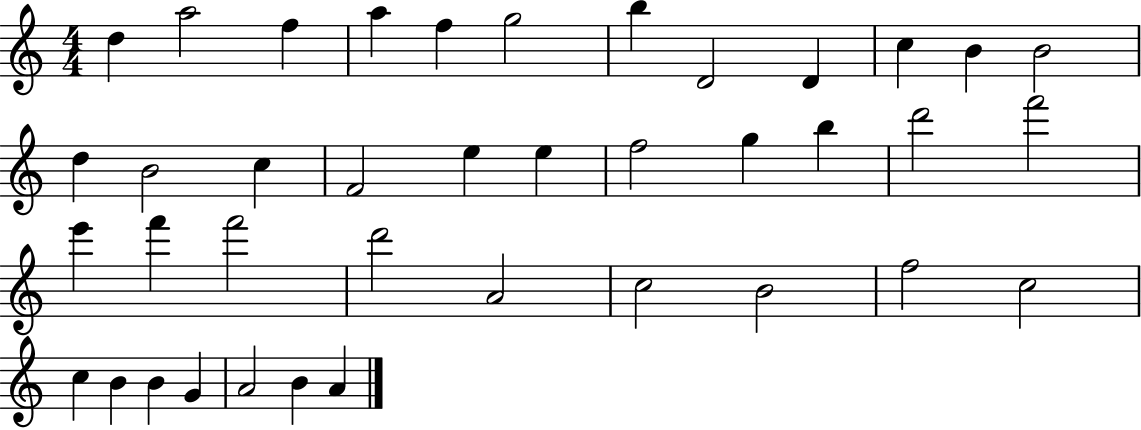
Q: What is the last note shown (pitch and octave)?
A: A4